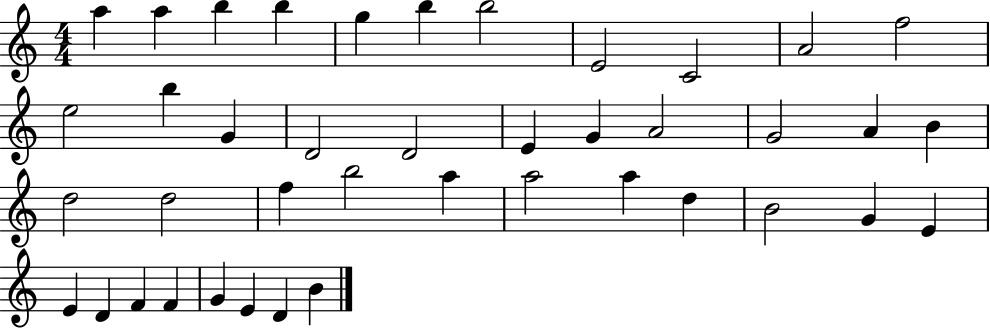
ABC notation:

X:1
T:
M:4/4
L:1/8
K:C
a2 a2 b2 b2 | g2 b2 b4 | E4 C4 | A4 f4 |
e4 b2 G2 | D4 D4 | E2 G2 A4 | G4 A2 B2 |
d4 d4 | f2 b4 a2 | a4 a2 d2 | B4 G2 E2 |
E2 D2 F2 F2 | G2 E2 D2 B2 |]